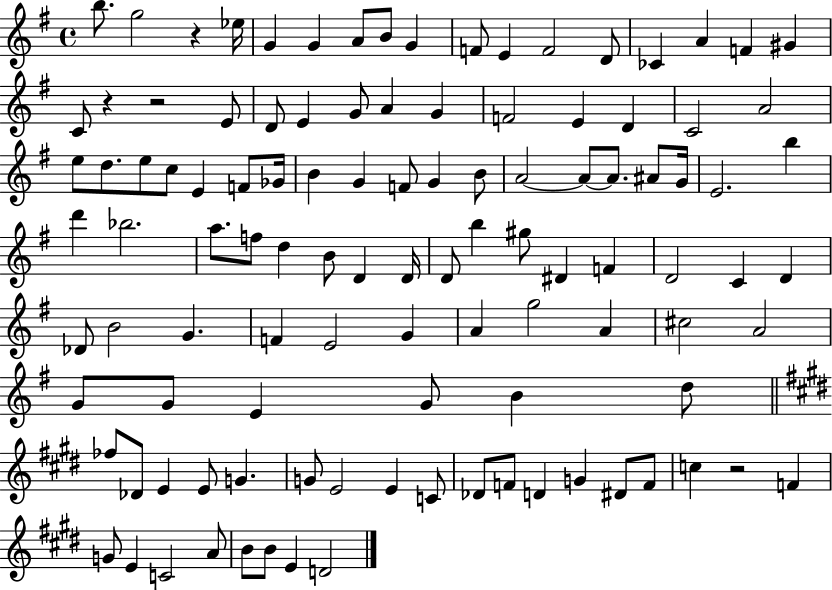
{
  \clef treble
  \time 4/4
  \defaultTimeSignature
  \key g \major
  b''8. g''2 r4 ees''16 | g'4 g'4 a'8 b'8 g'4 | f'8 e'4 f'2 d'8 | ces'4 a'4 f'4 gis'4 | \break c'8 r4 r2 e'8 | d'8 e'4 g'8 a'4 g'4 | f'2 e'4 d'4 | c'2 a'2 | \break e''8 d''8. e''8 c''8 e'4 f'8 ges'16 | b'4 g'4 f'8 g'4 b'8 | a'2~ a'8~ a'8. ais'8 g'16 | e'2. b''4 | \break d'''4 bes''2. | a''8. f''8 d''4 b'8 d'4 d'16 | d'8 b''4 gis''8 dis'4 f'4 | d'2 c'4 d'4 | \break des'8 b'2 g'4. | f'4 e'2 g'4 | a'4 g''2 a'4 | cis''2 a'2 | \break g'8 g'8 e'4 g'8 b'4 d''8 | \bar "||" \break \key e \major fes''8 des'8 e'4 e'8 g'4. | g'8 e'2 e'4 c'8 | des'8 f'8 d'4 g'4 dis'8 f'8 | c''4 r2 f'4 | \break g'8 e'4 c'2 a'8 | b'8 b'8 e'4 d'2 | \bar "|."
}